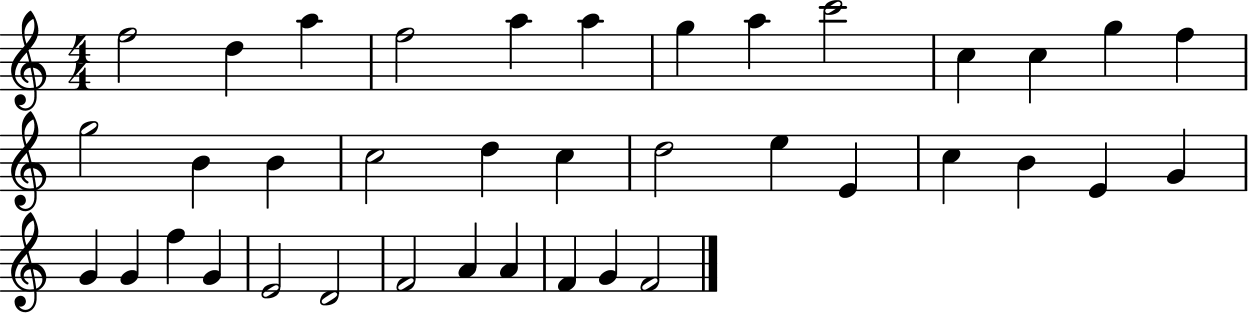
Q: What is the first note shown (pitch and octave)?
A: F5